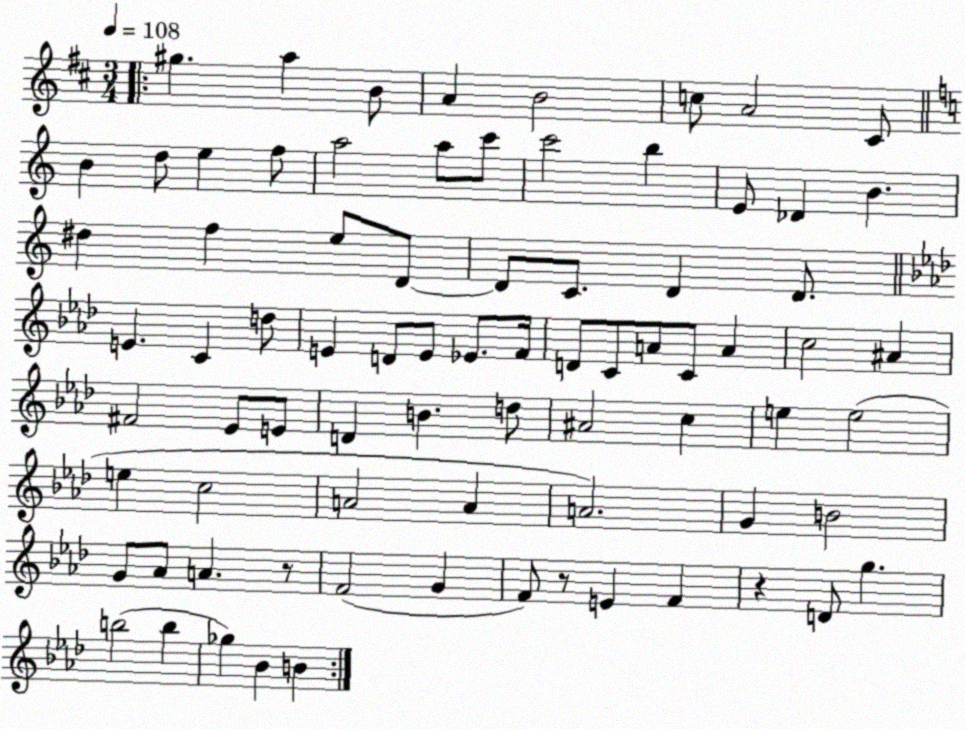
X:1
T:
M:3/4
L:1/8
Q:1/4=108
K:D
|: ^g3 a2 B | A2 B4 | =c A4 ^C ||
K:Am
B2 d e2 f | a4 a c' | c'4 b2 | E _D2 B3 |
^d2 f2 e =D- | D C3/2 D2 D3/2 ||
K:Fm
=E3 C2 =d | =E2 =D =E _E3/2 F/2 | =D C =A C =A2 | c4 ^A2 |
^F4 E =E | =D2 =B3 =d | ^A4 c2 | =e2 (=e4 |
=e2 c4 | =A4 =A2 | =A6) | G2 =B4 |
G A =A3 z | (F4 G2 | F) z =E2 F2 | z2 =D g3 |
(=b4 =b2 | _g2) B2 =B2 :|